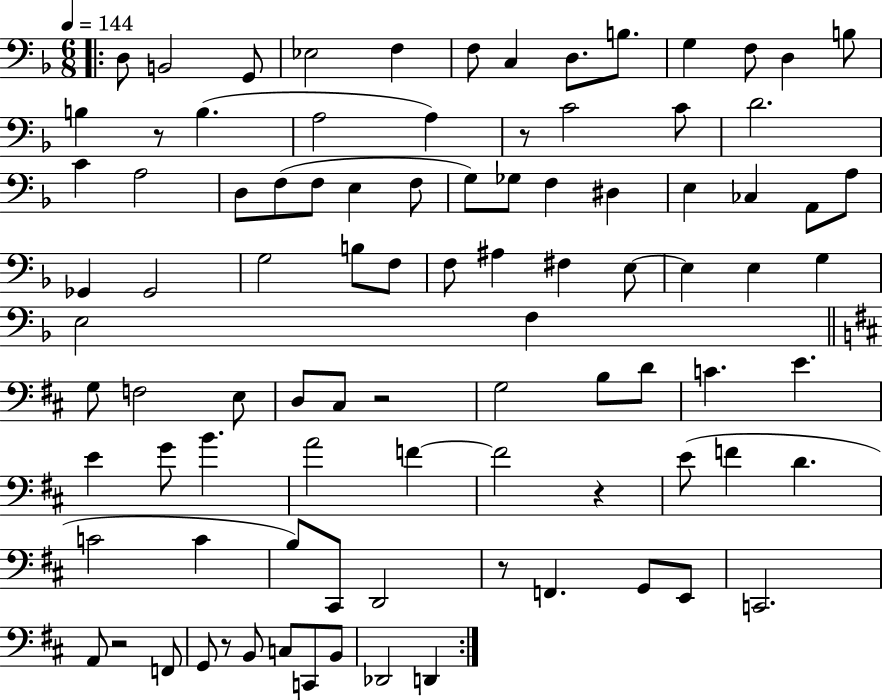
X:1
T:
M:6/8
L:1/8
Q:1/4=144
K:F clef=bass
|: D, =B,,4 G,, | _E,4 F,2 | F, C,2 D,3/2 =B,3/2 | G,2 F, D,2 =B, |
=B,2 z (=B,3 | A,4 A,2) | z C4 C | D6 |
C2 A,4 | D, (F, F, E,2 F, | G,) _G, F,2 ^D,2 | E,2 _C,2 A,, A, |
_G,,2 _G,,4 | G,4 =B, F, | F, ^A,2 ^F,2 E,- | E,2 E,2 G,2 |
E,4 F,2 ||
K:D clef=bass
G, =F,4 E, | D, C, z4 | G,4 B, D | =C3 E3 |
E2 G B3 | A4 =F2- | =F4 z2 | (E =F2 D3 |
=C4 =C2 | B,) C,, D,,4 | z =F,,3 G,, E,, | =C,,6 |
A,, z4 =F,, | G,, z B,, =C, =C,, B,, | _D,,4 =D,,2 :|